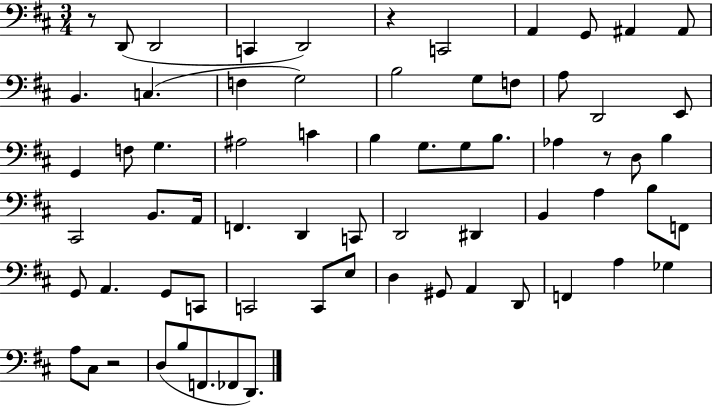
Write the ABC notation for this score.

X:1
T:
M:3/4
L:1/8
K:D clef=bass
z (D,, D,,4 | =C,,2 D,,4) | z2 =C,,4 | A,,2 G,, ^A,,2 ^A,, |
B,,3 (=C,3 | =F,2 G,4) | B,4 G, =F, | A, D,,4 E,, |
G,,2 =F, G,3 | ^A,4 =C2 | B,2 G,3/2 G, B,3/2 | _A,2 z D, B,2 |
C,,4 B,,3/2 A,,/2 | =F,,3 D,,2 =C,, | D,,4 ^D,,2 | B,,2 A,2 B, =F,, |
G,, A,,3 G,, =C,, | =C,,4 =C,, E, | D,2 ^G,, A,,2 D,, | =F,,2 A,2 _G,2 |
A, C, z4 | (D, B, =F,,3/2 _F,, D,,3/2) |]